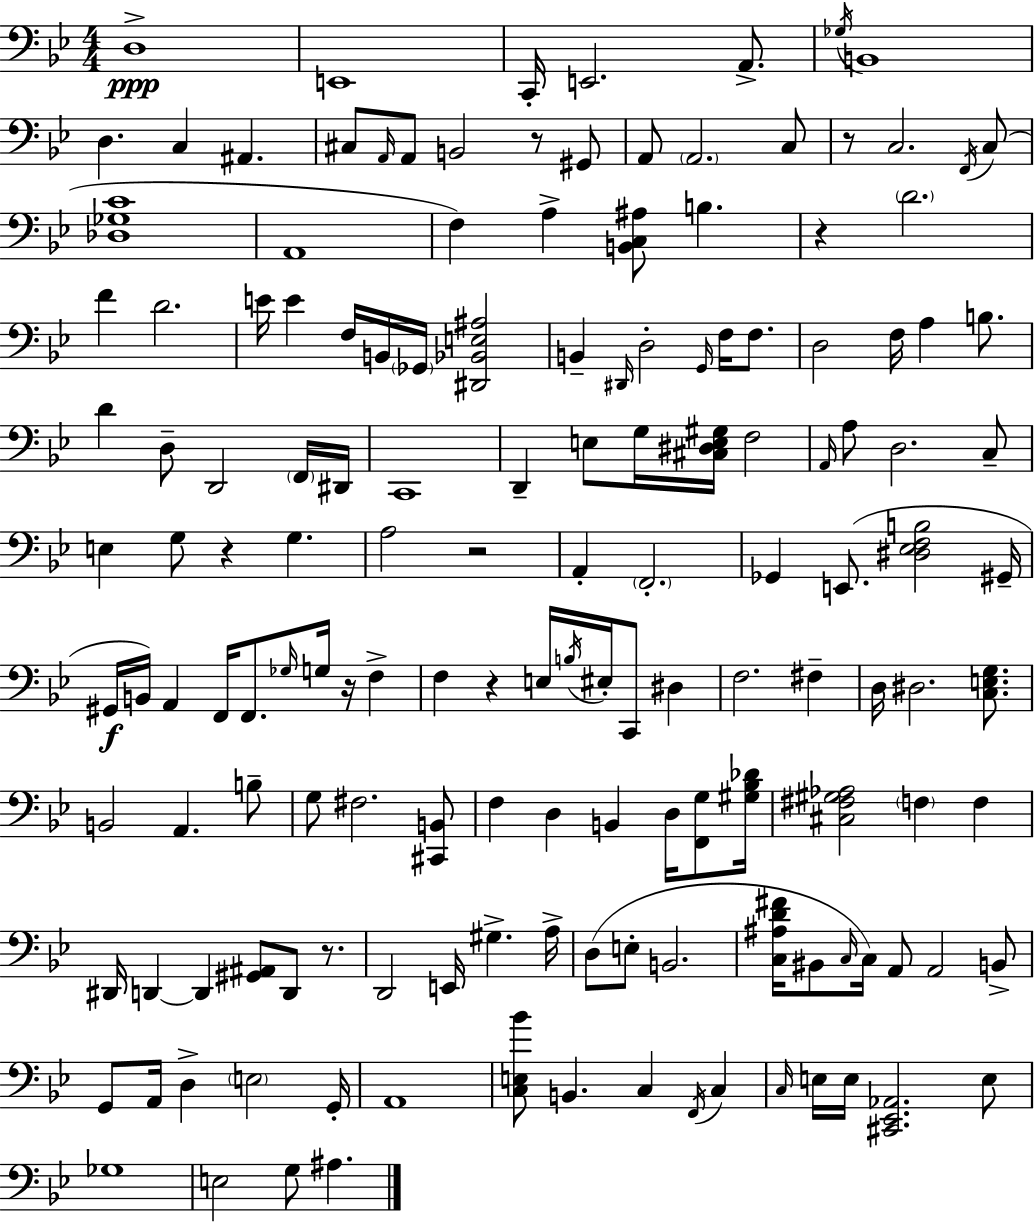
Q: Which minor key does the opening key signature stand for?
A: G minor